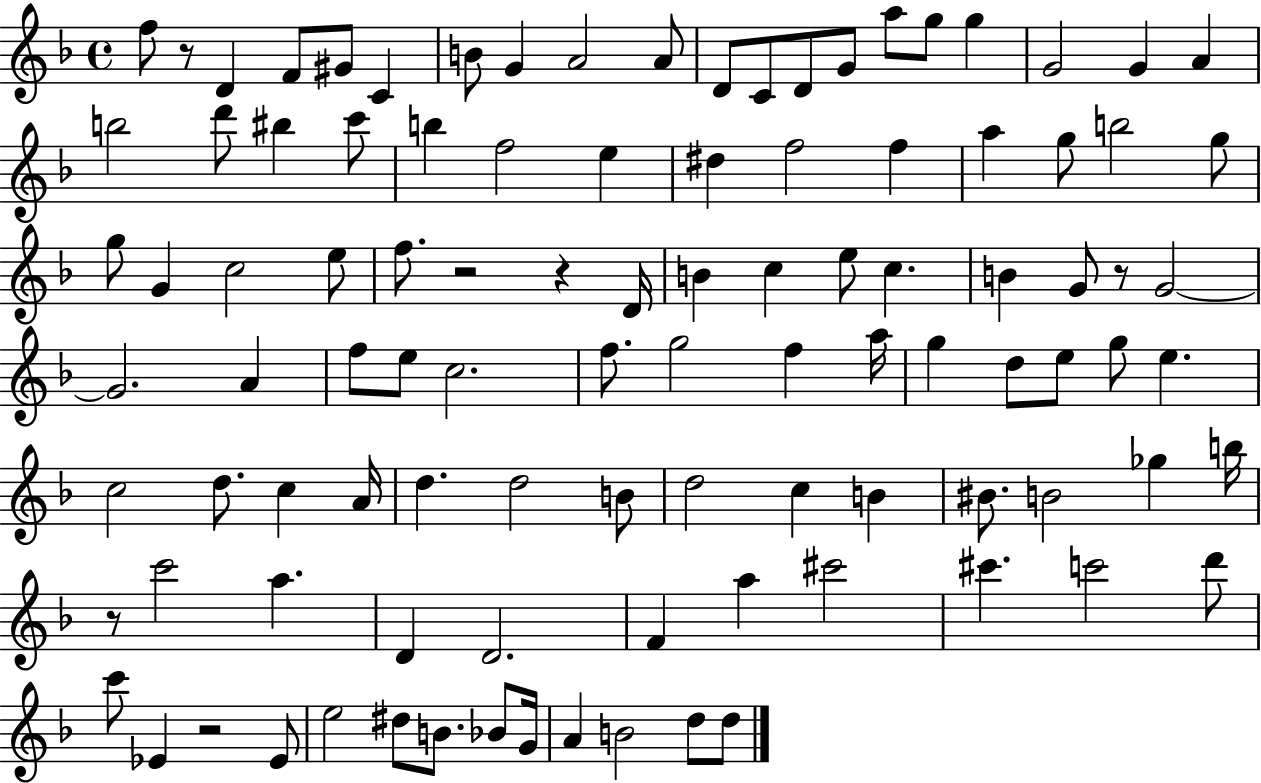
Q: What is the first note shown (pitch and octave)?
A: F5